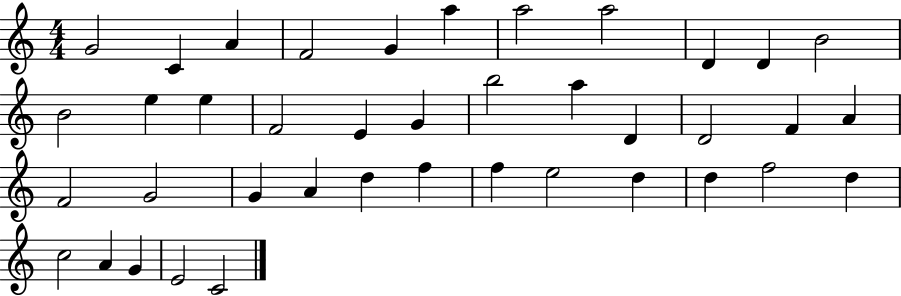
X:1
T:
M:4/4
L:1/8
K:C
G4 C2 A2 | F4 G2 a2 | a4 a4 | D2 D2 B4 |
B4 e2 e2 | F4 E2 G2 | b4 a2 D2 | D4 F2 A2 |
F4 G4 | G2 A2 d2 f2 | f2 e4 d2 | d2 f4 d2 |
c4 A2 G2 | E4 C4 |]